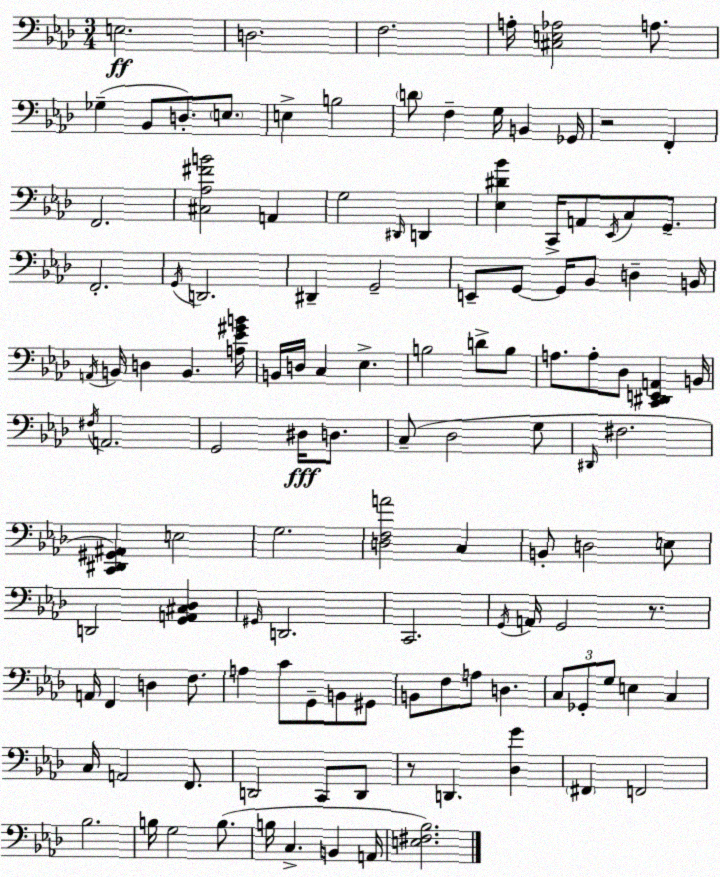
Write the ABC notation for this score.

X:1
T:
M:3/4
L:1/8
K:Ab clef=bass
!ff!=E,6 | =D,6 | F,6 | .=A,/2 [^C,=E,_A,]4 =A,3/2 |
(!tenuto!_G,2 B,, .=D,3/2) =E,3/2 | !accent!=E,2 =B,4 | =D !tenuto!F,2 G,/2 =B,,2 _G,,/2 | z4 .F,,2 |
F,,6 | [^C,A,^F=B]4 =A,,2 | G,4 {^D,,/2} =D,,2 | [E,^DB]2 !accent!C,,/2 =A,, {/E,,/2} C, !tenuto!G,,3/2 |
.F,,6 | {/G,,/2} =D,,6 | !tenuto!^D,,2 !tenuto!G,,4 | !tenuto!=E,, G,,- G,,/2 B,, !tenuto!=D,2 =B,,/2 |
{/=A,,/2} =B,,/2 =D,2 =B,,3 [=A,E^G=B]/2 | =B,,/2 =D,/2 C,2 !accent!E,3 | =B,4 !accent!=D =B, | =A,3/2 .=A, D, [C,,^D,,=E,,=A,,]2 =B,,/2 |
{/^F,/2} =A,,6 | G,,4 !fff!^D,/2 =D,3/2 | (!tenuto!C, D,4 G, | {^D,,/2} ^F,6 |
[C,,^D,,^G,,^A,,]2) =E,4 | G,6 | [=D,F,=A]4 C,2 | .=B,, =D,4 =E, |
=D,,4 [G,,=A,,^C,_D,]2 | {^G,,/2} =D,,6 | C,,6 | {/G,,/2} =A,,/2 G,,4 z3/2 |
=A,,/2 F,,2 =D,2 F,3/2 | =A,2 C !tenuto!G,, =B,, ^G,, | =B,, F, =A, =D,3 | (3C, ._G,, =G, =E,2 C,2 |
C,/2 =A,,4 F,,3/2 | =D,,4 C,, =D,, | z =D,,3 [_D,G]2 | ^F,,2 =F,,4 |
B,6 | =B,/2 G,4 (=B,3/2 | =B,/2 !accent!C,3 =B,,2 =A,,/2 | [=E,^F,B,]6) |]